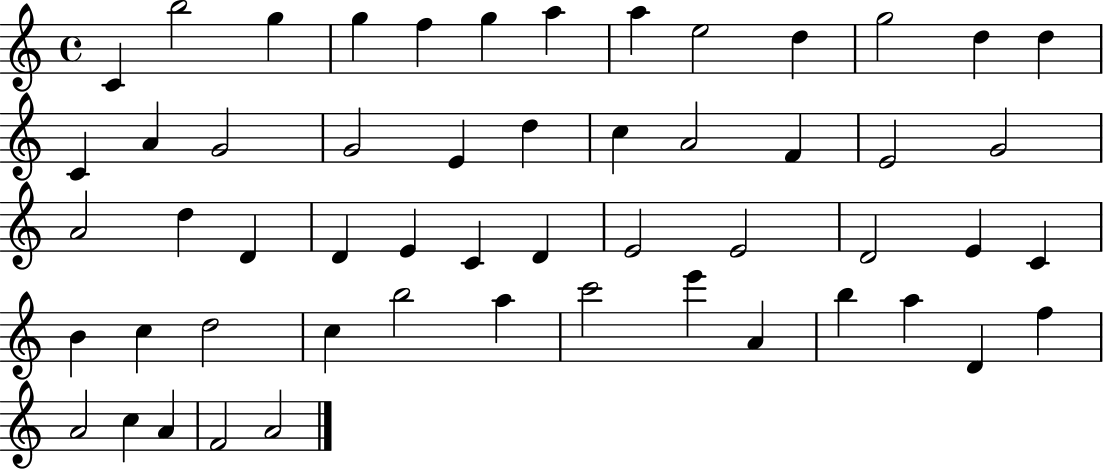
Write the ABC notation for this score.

X:1
T:
M:C
L:1/8
K:C
C2 b4 g2 | g2 f2 g2 a2 | a2 e4 d2 | g4 d2 d2 |
C2 A2 G4 | G4 E2 d2 | c2 A4 F2 | E4 G4 |
A4 d2 D2 | D2 E2 C2 D2 | E4 E4 | D4 E2 C2 |
B2 c2 d4 | c2 b4 a2 | c'4 e'2 A2 | b2 a2 D2 f2 |
A4 c2 A2 | F4 A4 |]